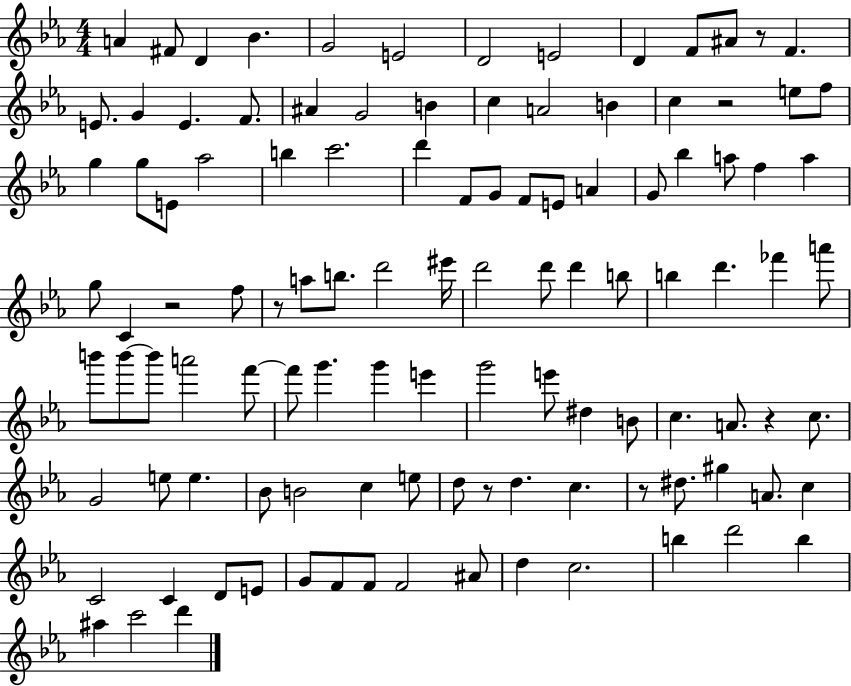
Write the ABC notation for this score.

X:1
T:
M:4/4
L:1/8
K:Eb
=A2 ^F D2 B3 | G4 =E4 | D4 =E4 | D2 F ^A z F3 |
=E3/2 G2 =E3 F3/2 | ^A2 G4 =B2 | c2 =A4 =B2 | c2 z4 =e f |
g2 g =E a4 | =b2 c'6 | d'2 F G F =E =A2 | G b2 =a f2 =a2 |
g C2 z4 f | z =a =b3/2 d'4 ^e'/2 | d'4 d' d'2 =b | =b2 d'3 _f'2 =a' |
=b' =b'- =b' =a'4 f'- | f' g'3 g'2 =e'2 | g'4 =e' ^d2 =B | c3 =A3/2 z2 c3/2 |
G4 =e =e3 | B =B4 c2 =e | d z d3 c3 | z ^d3/2 ^g2 =A3/2 c2 |
C4 C2 D =E | G F F F4 ^A | d2 c6 | =b2 d'4 =b2 |
^a2 c'4 d'2 |]